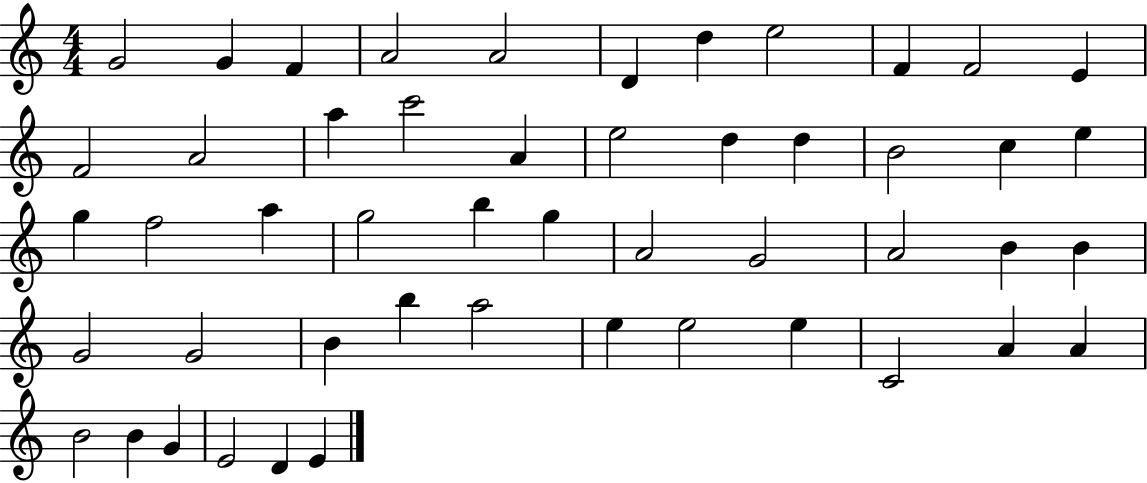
G4/h G4/q F4/q A4/h A4/h D4/q D5/q E5/h F4/q F4/h E4/q F4/h A4/h A5/q C6/h A4/q E5/h D5/q D5/q B4/h C5/q E5/q G5/q F5/h A5/q G5/h B5/q G5/q A4/h G4/h A4/h B4/q B4/q G4/h G4/h B4/q B5/q A5/h E5/q E5/h E5/q C4/h A4/q A4/q B4/h B4/q G4/q E4/h D4/q E4/q